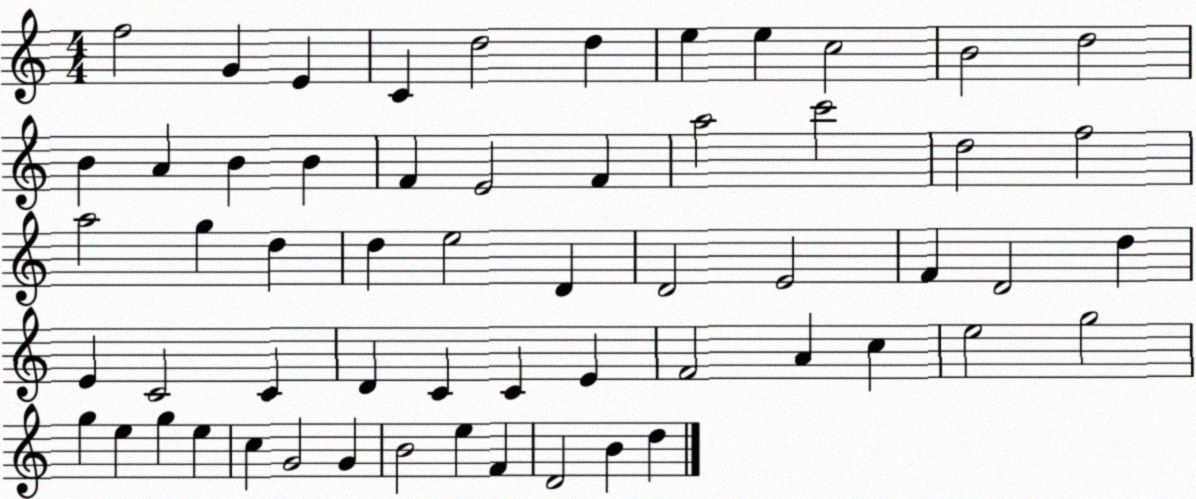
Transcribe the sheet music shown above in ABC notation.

X:1
T:
M:4/4
L:1/8
K:C
f4 G2 E2 | C2 d4 d2 | e2 e2 c4 | B4 d4 |
B2 A2 B2 B2 | F2 E4 F2 | a4 c'4 | d4 f4 |
a4 g2 d2 | d2 e4 D2 | D4 E4 | F2 D4 d2 |
E2 C4 C2 | D2 C2 C2 E2 | F4 A2 c2 | e4 g4 |
g2 e2 g2 e2 | c2 G4 G2 | B4 e2 F2 | D4 B2 d2 |]